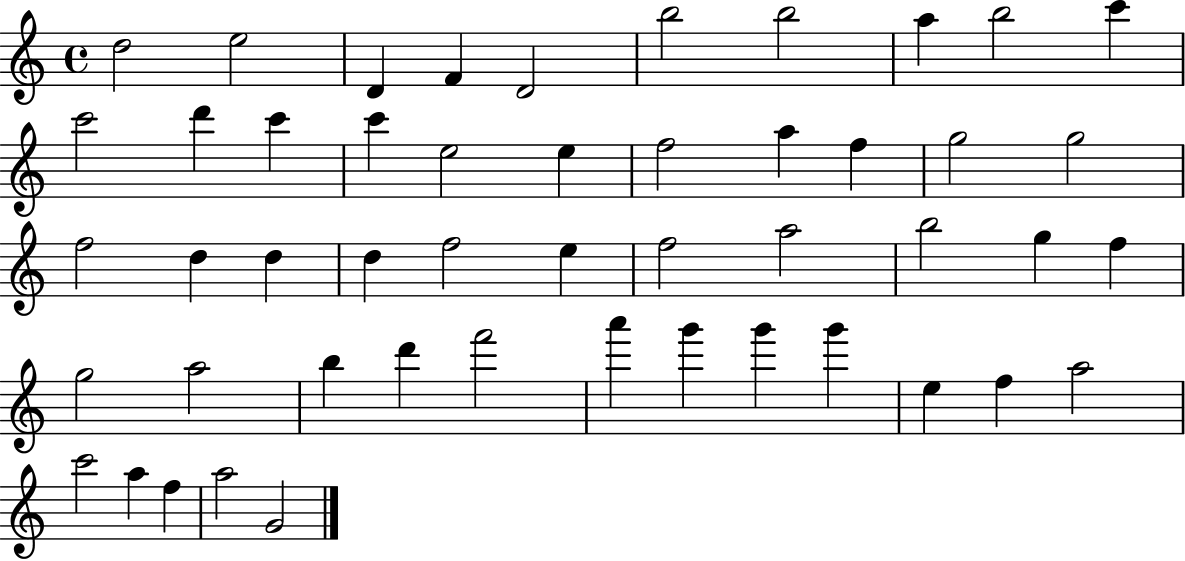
{
  \clef treble
  \time 4/4
  \defaultTimeSignature
  \key c \major
  d''2 e''2 | d'4 f'4 d'2 | b''2 b''2 | a''4 b''2 c'''4 | \break c'''2 d'''4 c'''4 | c'''4 e''2 e''4 | f''2 a''4 f''4 | g''2 g''2 | \break f''2 d''4 d''4 | d''4 f''2 e''4 | f''2 a''2 | b''2 g''4 f''4 | \break g''2 a''2 | b''4 d'''4 f'''2 | a'''4 g'''4 g'''4 g'''4 | e''4 f''4 a''2 | \break c'''2 a''4 f''4 | a''2 g'2 | \bar "|."
}